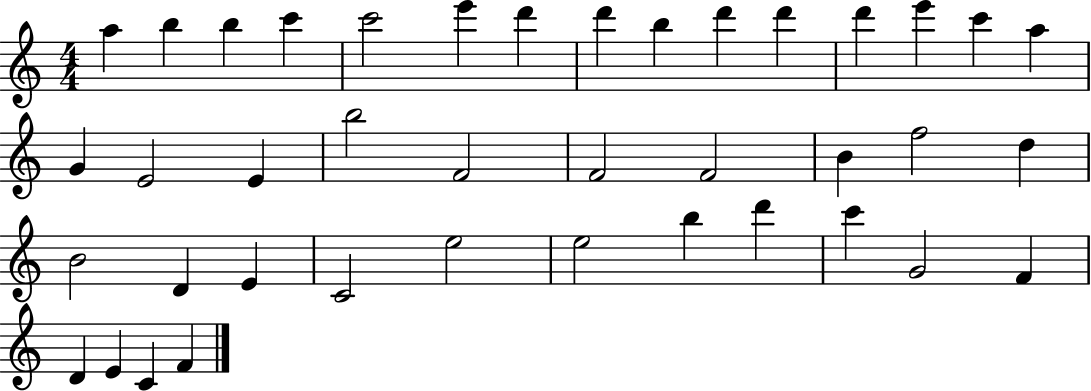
{
  \clef treble
  \numericTimeSignature
  \time 4/4
  \key c \major
  a''4 b''4 b''4 c'''4 | c'''2 e'''4 d'''4 | d'''4 b''4 d'''4 d'''4 | d'''4 e'''4 c'''4 a''4 | \break g'4 e'2 e'4 | b''2 f'2 | f'2 f'2 | b'4 f''2 d''4 | \break b'2 d'4 e'4 | c'2 e''2 | e''2 b''4 d'''4 | c'''4 g'2 f'4 | \break d'4 e'4 c'4 f'4 | \bar "|."
}